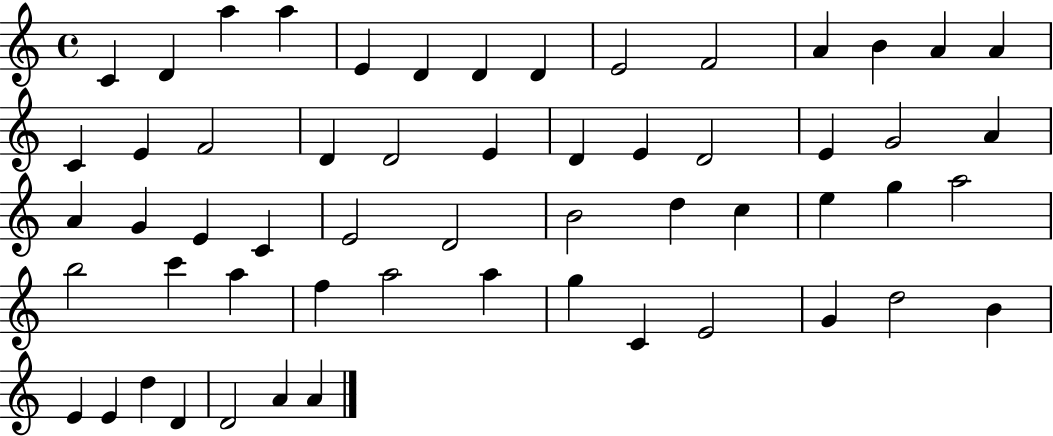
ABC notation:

X:1
T:
M:C
L:1/8
K:C
C2 D2 a2 a2 | E2 D2 D2 D2 | E4 F4 | A2 B2 A2 A2 |
C2 E2 F4 | D2 D4 E2 | D2 E2 D4 | E2 G4 A2 |
A2 G2 E2 C2 | E4 D4 | B4 d2 c2 | e2 g2 a4 |
b4 c'2 a2 | f2 a4 a2 | g2 C2 E4 | G2 d4 B2 |
E2 E2 d2 D2 | D4 A2 A2 |]